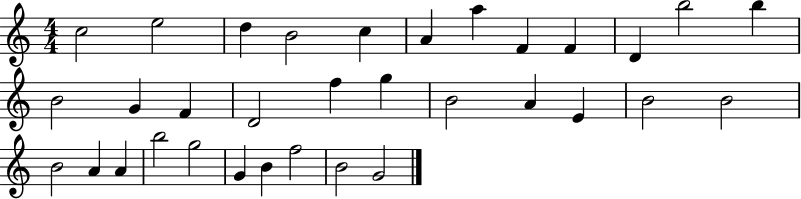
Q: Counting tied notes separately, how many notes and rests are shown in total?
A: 33